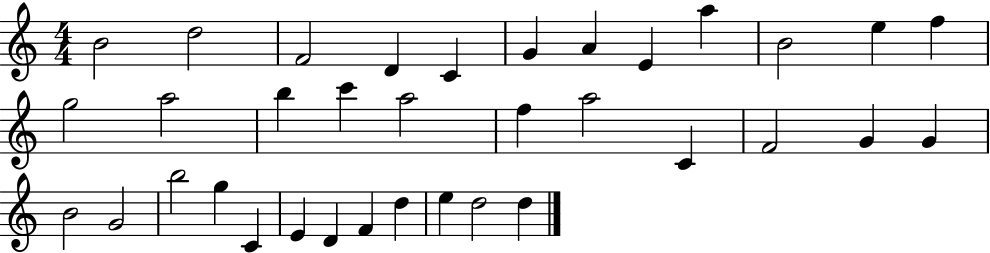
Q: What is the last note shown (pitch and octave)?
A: D5